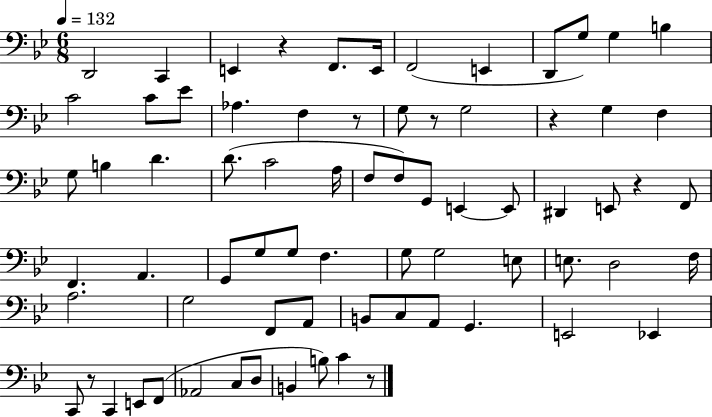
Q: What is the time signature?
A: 6/8